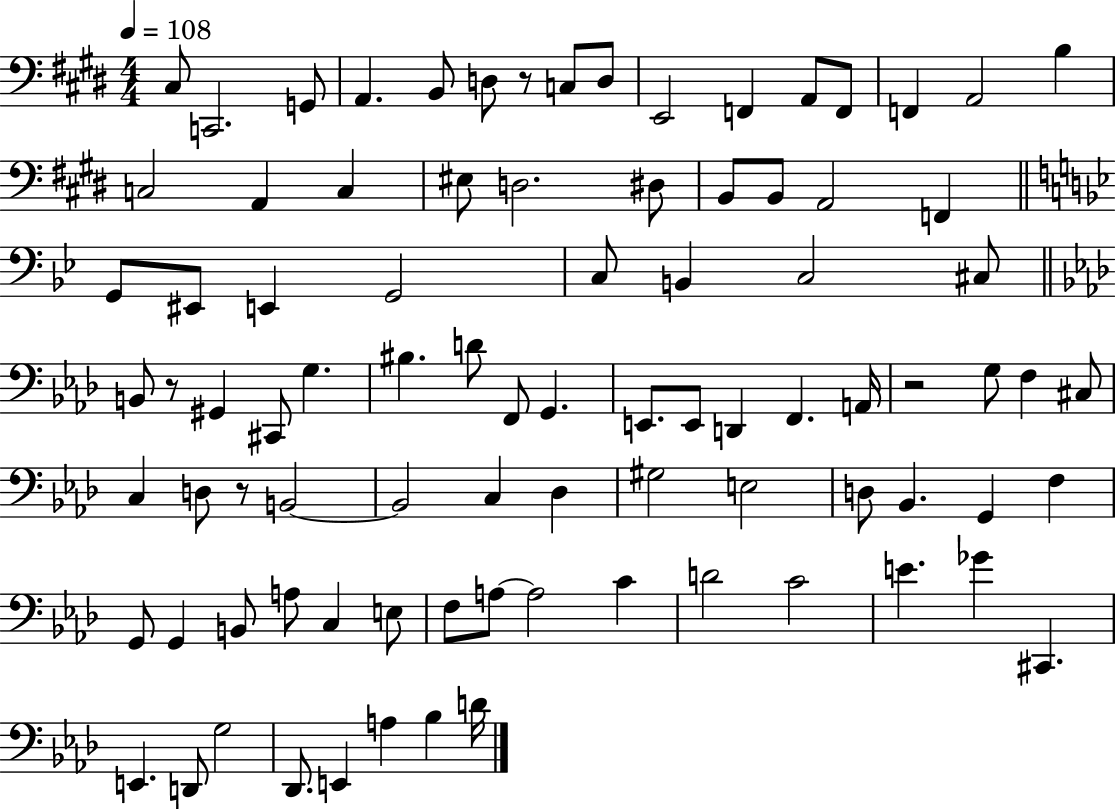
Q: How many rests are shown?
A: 4